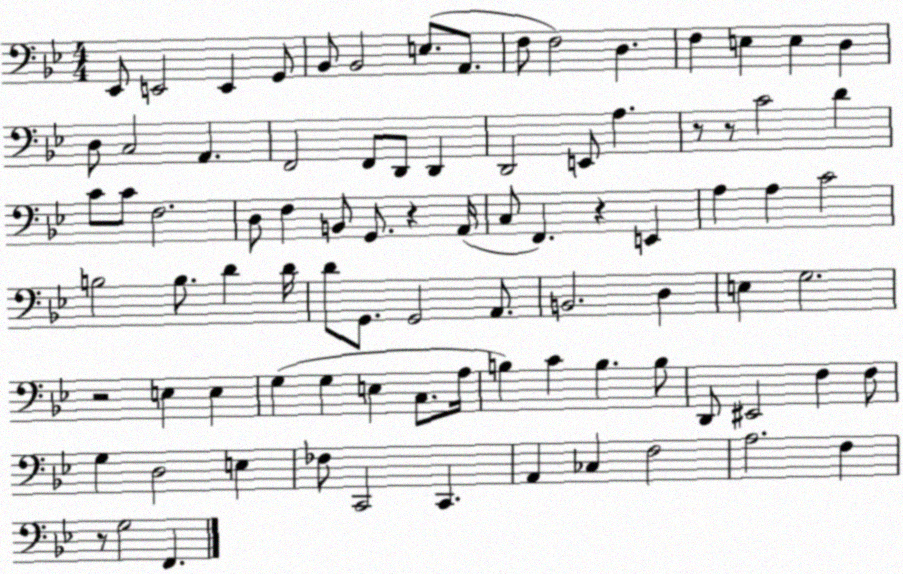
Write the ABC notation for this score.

X:1
T:
M:4/4
L:1/8
K:Bb clef=bass
E,, =E,,4 =E,,2 G,, | B,, B,,4 (=E,3/2 A,,3/2 | F, F,4) D,3 | F,2 =E,2 =E,2 D,2 |
D, C,4 A,,3 | F,,4 F,, D,, D,,2 | D,,4 =E,, A,3 | z z C4 D2 |
C C F,6 | D, F,2 =B,, G,,3/2 z2 (A,,/2 | C, F,,3) z2 =E,,2 | A,2 A,2 C4 |
=B,4 =B,3/2 D2 D/2 | D G,,3/2 G,,4 A,,3/2 | =B,,6 D,2 | =E,2 G,6 |
z4 =E,2 =E,2 | (G,2 G,2 =E,2 C,3/2 A,/2 | =B,2) C2 =B,3 =B, | D,, ^E,,4 F,2 F, |
G,2 D,4 =E,2 | _F, C,,4 C,,3 | A,,2 _C,2 F,4 | A,6 F,2 |
z G,4 F,,3 |]